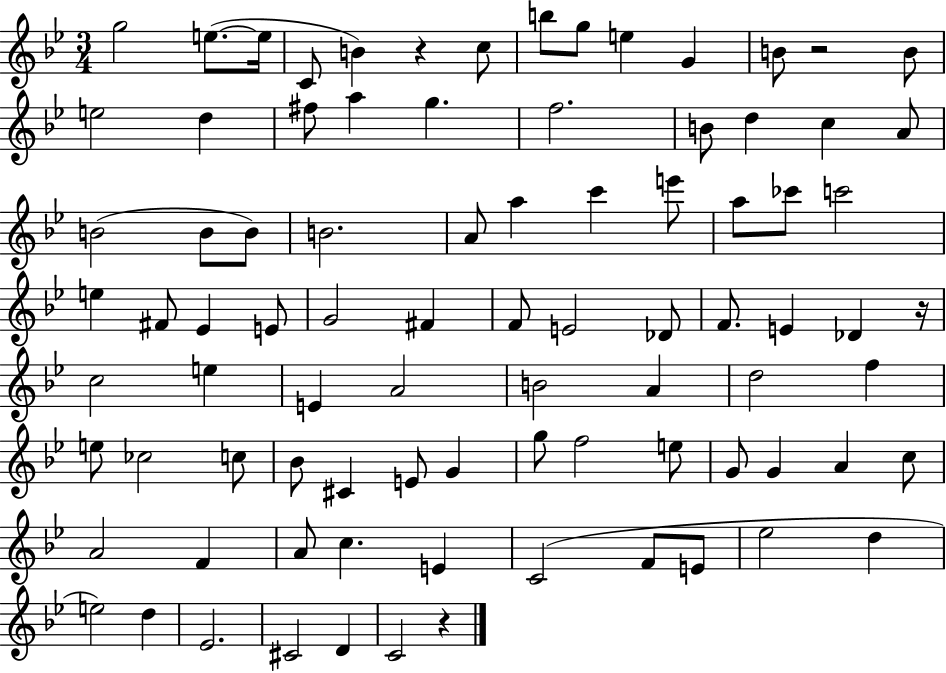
{
  \clef treble
  \numericTimeSignature
  \time 3/4
  \key bes \major
  g''2 e''8.~( e''16 | c'8 b'4) r4 c''8 | b''8 g''8 e''4 g'4 | b'8 r2 b'8 | \break e''2 d''4 | fis''8 a''4 g''4. | f''2. | b'8 d''4 c''4 a'8 | \break b'2( b'8 b'8) | b'2. | a'8 a''4 c'''4 e'''8 | a''8 ces'''8 c'''2 | \break e''4 fis'8 ees'4 e'8 | g'2 fis'4 | f'8 e'2 des'8 | f'8. e'4 des'4 r16 | \break c''2 e''4 | e'4 a'2 | b'2 a'4 | d''2 f''4 | \break e''8 ces''2 c''8 | bes'8 cis'4 e'8 g'4 | g''8 f''2 e''8 | g'8 g'4 a'4 c''8 | \break a'2 f'4 | a'8 c''4. e'4 | c'2( f'8 e'8 | ees''2 d''4 | \break e''2) d''4 | ees'2. | cis'2 d'4 | c'2 r4 | \break \bar "|."
}